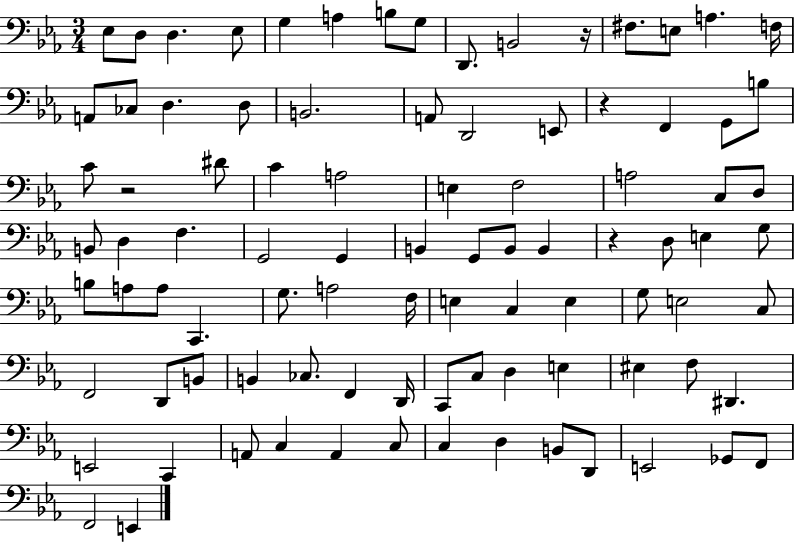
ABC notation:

X:1
T:
M:3/4
L:1/8
K:Eb clef=bass
E, D, D,3 E, | G,2 =A,2 =B, G, | D,,3/2 =B,,4 z/2 | ^F,3/2 =E, =A,3 =F,/2 |
=A,, _C, D,3 D, | =B,,6 | =A,, D,,4 =E,, | z2 F,,2 G,, =B, |
C z4 ^D | C2 =A,4 | =E,2 F,4 | =A,4 C, D, |
=B,, D,2 F,3 | G,,4 G,,2 | =B,,2 G,, =B,, =B,,2 | z2 D, =E,2 G, |
=B, =A, =A, C,,3 | G,3/2 =A,4 F,/2 | =E,2 C,2 =E,2 | G, =E,4 C, |
F,,4 D,, =B,, | =B,,2 _C,3/2 F,,2 D,,/2 | C,, C, D,2 =E,2 | ^E,2 F, ^D,,3 |
=E,,4 C,,2 | =A,, C,2 =A,,2 C, | C,2 D,2 =B,, D,, | =E,,4 _G,, F,, |
F,,4 =E,,2 |]